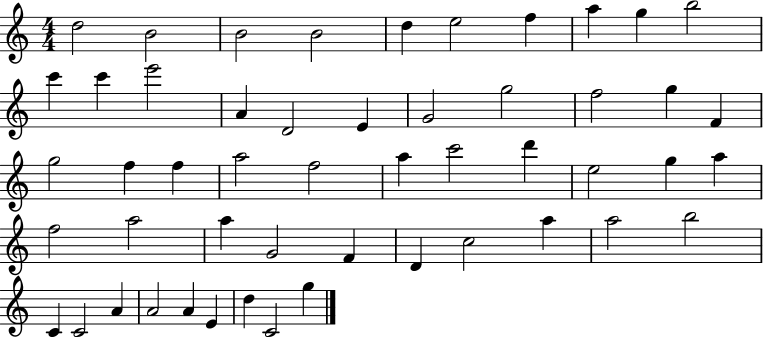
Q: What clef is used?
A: treble